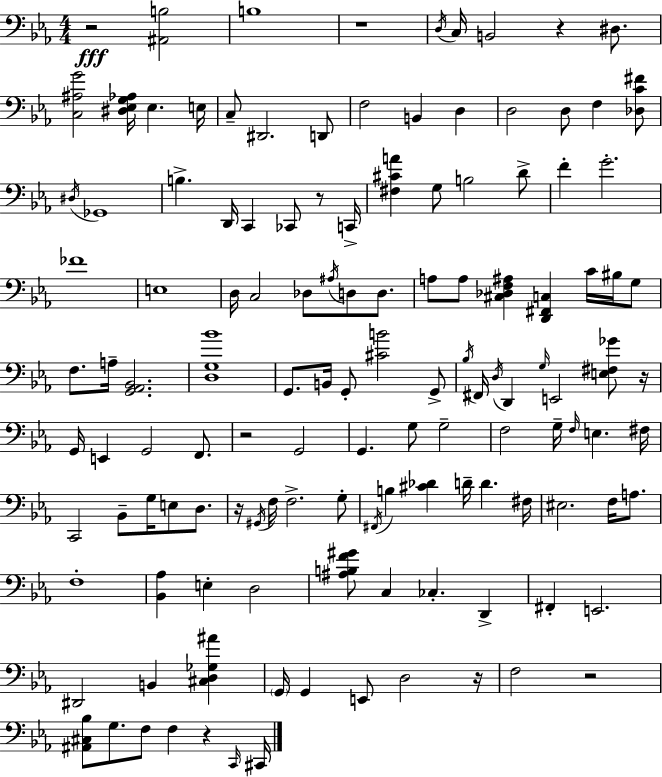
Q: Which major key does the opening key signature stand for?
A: Eb major